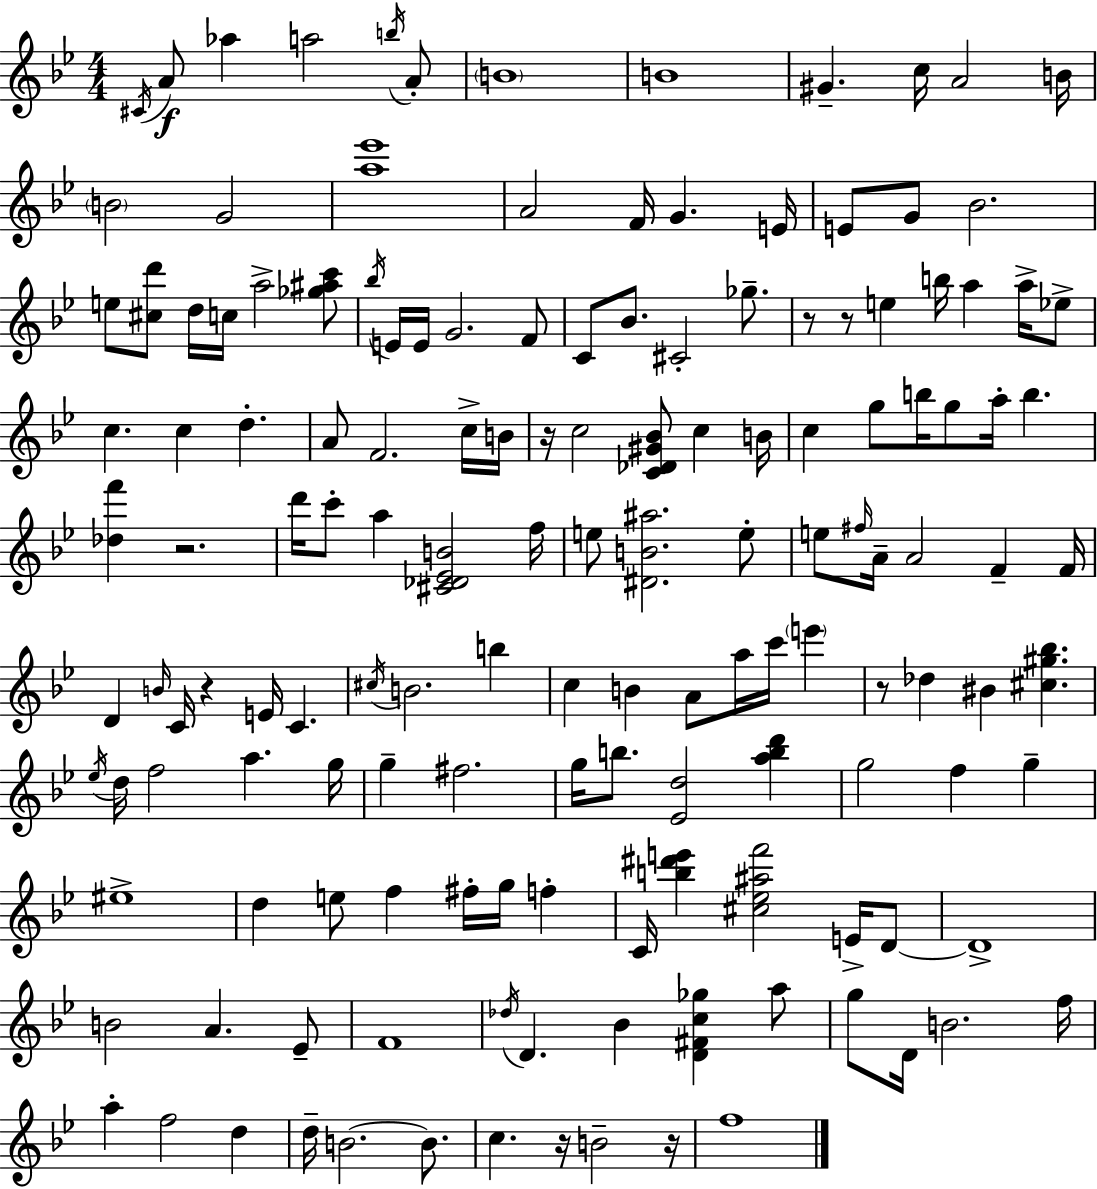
X:1
T:
M:4/4
L:1/8
K:Gm
{/^C/2} !f!A _a2 =a4 {/=b/2} .=A | =B8 | =B8 | !tenuto!^G3 c/2 A4 =B/2 |
=B4 G4 | [ae']8 | A4 F/2 G3 =E/2 | =E G B6 |
=e [^cd'] d/2 =c/2 !accent!a4 [_g^a=c'] | {/b/2} =E/2 =E/2 G6 F | C B3/2 .^C4 !tenuto!_g3/2 | z z =e2 =b/2 a2 !accent!a/2 !accent!_e |
c3 c2 .d3 | A F6 !accent!c/2 =B/2 | z/2 c4 [C_D^GB] c2 =B/2 | c2 g =b/2 g .a/2 =b3 |
[_df']2 z6 | d'/2 .c' a2 [^C_DE=B]4 f/2 | =e [^D=B^a]6 .=e | =e {^f/2} !tenuto!A/2 A4 !tenuto!=F2 =F/2 |
D2 {=B/2} C/2 z2 =E/2 C3 | {/^c/2} =B6 =b2 | c2 =B2 A a/2 c'/2 =e'2 | z _d2 ^B2 [^c^g_b]3 |
{/e/2} d/2 f4 a3 g/2 | !tenuto!g2 ^f6 | g/2 =b3/2 [Ed]4 [a=bd']2 | g4 f2 !tenuto!g2 |
!accent!^e8 | d2 =e f2 .^f/2 g/2 .=f2 | C/2 [=b^d'=e']2 [^c_e^af']4 !accent!=E/2 =D- | !accent!D8 |
=B4 A3 !tenuto!E | F8 | {/_d/2} =D3 B2 [=D^Fc_g]2 a | g D/2 =B6 f/2 |
.a2 f4 d2 | !tenuto!d/2 =B6- =B3/2 | c3 z/2 !tenuto!=B4 z/2 | f8 |]